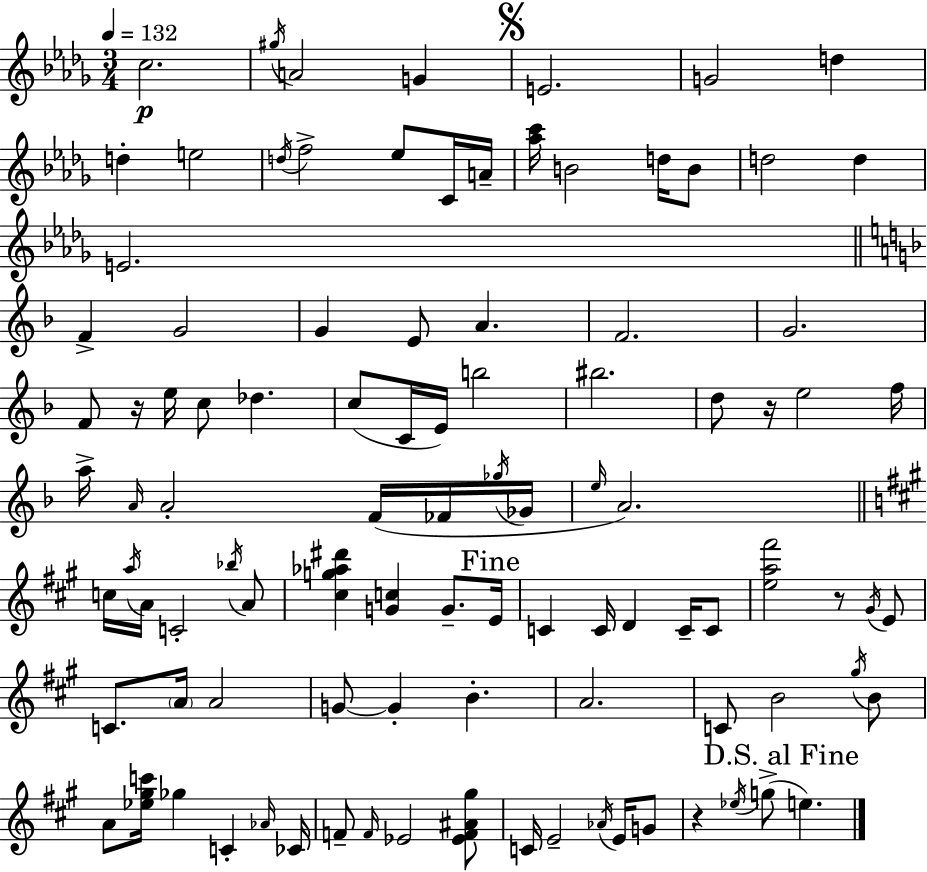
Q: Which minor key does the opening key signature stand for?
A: Bb minor